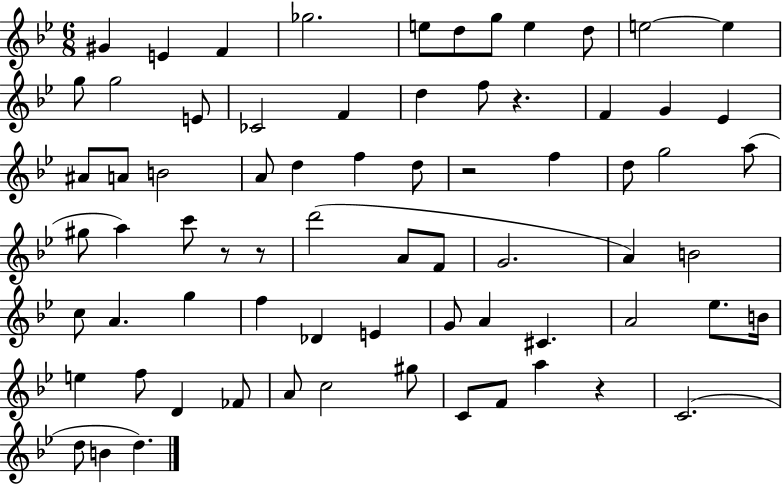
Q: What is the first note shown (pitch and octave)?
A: G#4